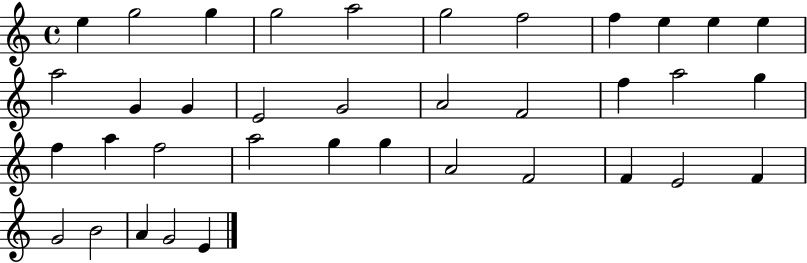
X:1
T:
M:C
L:1/8
K:C
e2 g4 g2 | g4 a4 | g4 f4 | f2 e2 e2 e2 |
a4 G2 G2 | E4 G4 | A4 F4 | f2 a4 g2 |
f2 a2 f4 | a4 g2 g2 | A4 F4 | F2 E4 F2 |
G4 B4 | A2 G4 E2 |]